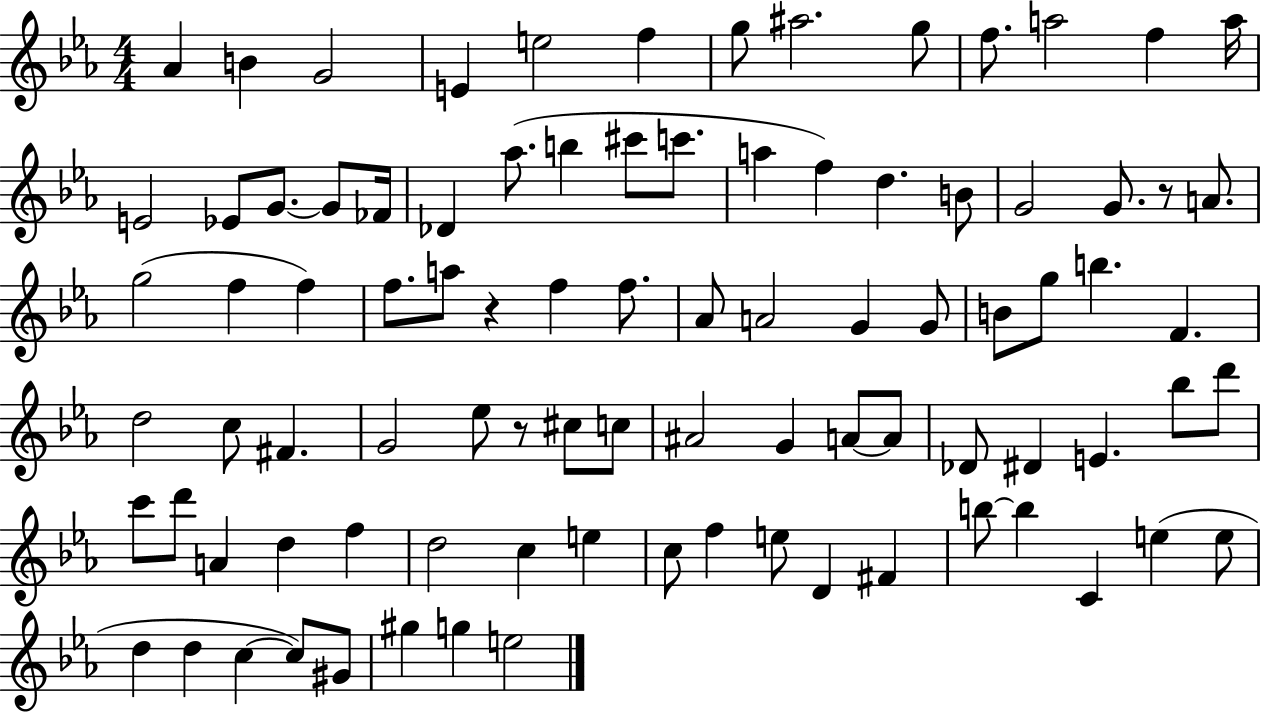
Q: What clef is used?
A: treble